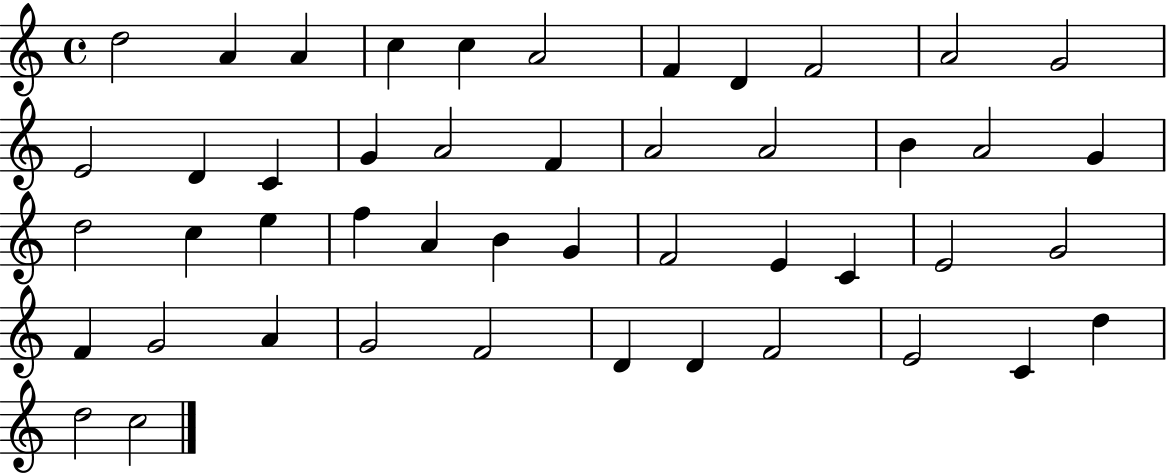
X:1
T:
M:C
L:1/8
K:C
d4 A2 A2 | c2 c2 A4 | F2 D2 F4 | A4 G4 |
E4 D2 C2 | G2 A4 F2 | A4 A4 | B2 A4 G2 |
d4 c2 e2 | f2 A2 B2 G2 | F4 E2 C2 | E4 G4 |
F2 G4 A2 | G4 F4 | D2 D2 F4 | E4 C2 d2 |
d4 c4 |]